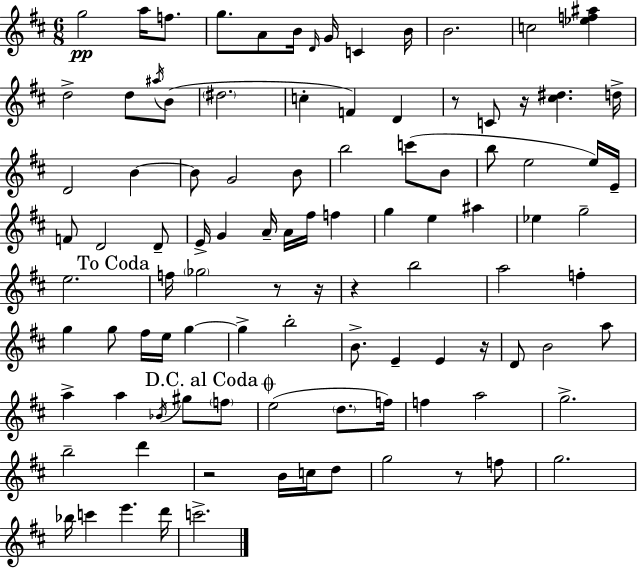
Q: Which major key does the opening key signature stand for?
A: D major